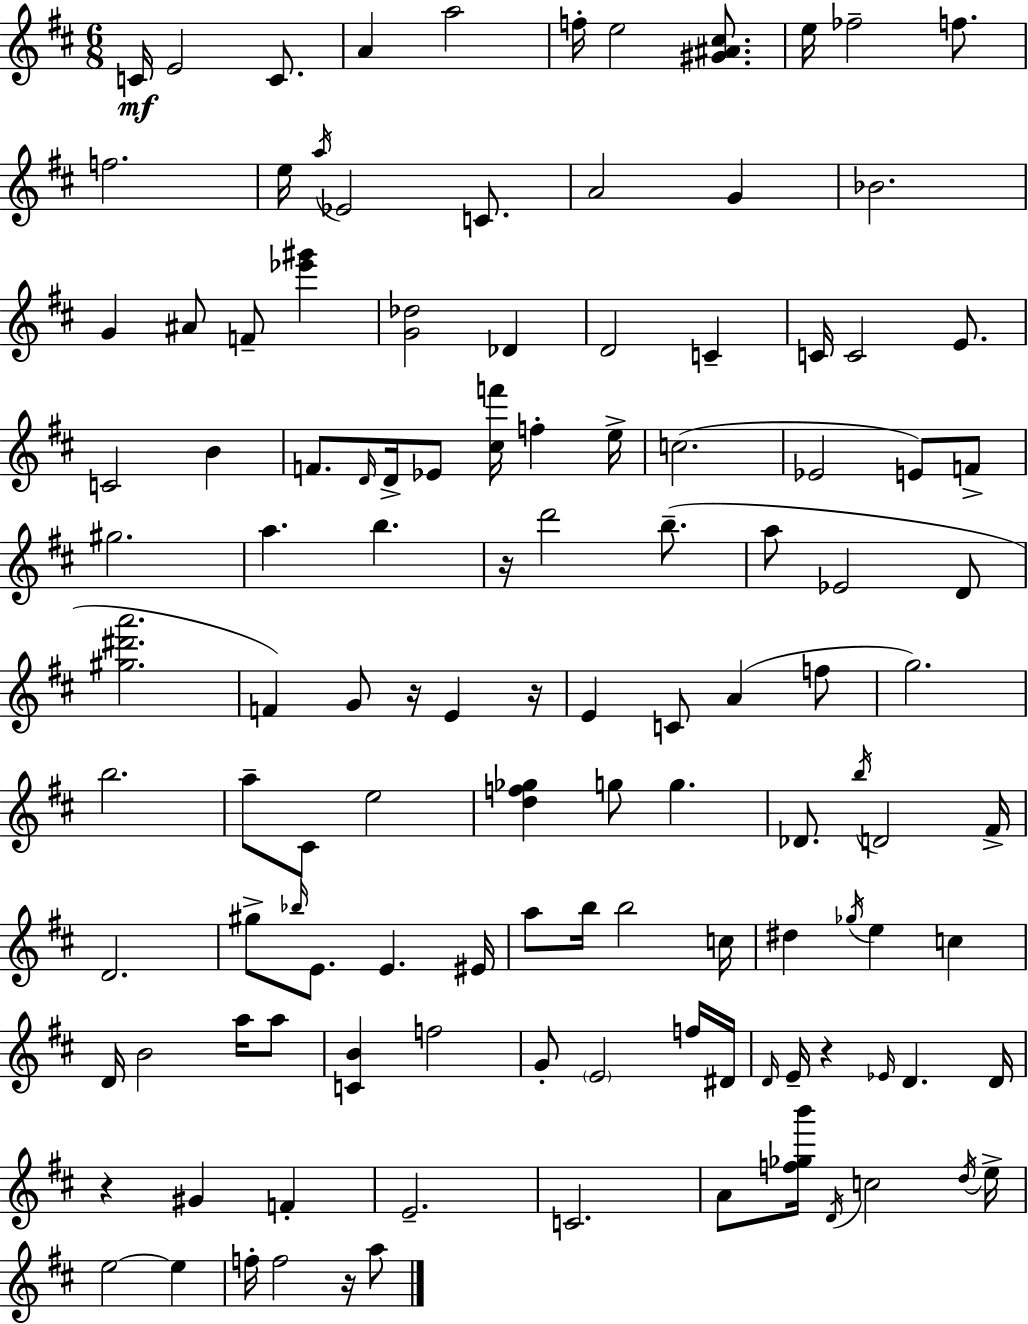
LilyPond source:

{
  \clef treble
  \numericTimeSignature
  \time 6/8
  \key d \major
  c'16\mf e'2 c'8. | a'4 a''2 | f''16-. e''2 <gis' ais' cis''>8. | e''16 fes''2-- f''8. | \break f''2. | e''16 \acciaccatura { a''16 } ees'2 c'8. | a'2 g'4 | bes'2. | \break g'4 ais'8 f'8-- <ees''' gis'''>4 | <g' des''>2 des'4 | d'2 c'4-- | c'16 c'2 e'8. | \break c'2 b'4 | f'8. \grace { d'16 } d'16-> ees'8 <cis'' f'''>16 f''4-. e''16-> | c''2.( | ees'2 e'8) f'8-> | \break gis''2. | a''4. b''4. | r16 d'''2 b''8.--( | a''8 ees'2 d'8 | \break <gis'' dis''' a'''>2. | f'4) g'8 r16 e'4 r16 | e'4 c'8 a'4( f''8 | g''2.) | \break b''2. | a''8-- cis'8 e''2 | <d'' f'' ges''>4 g''8 g''4. | des'8. \acciaccatura { b''16 } d'2 fis'16-> | \break d'2. | gis''8-> \grace { bes''16 } e'8. e'4. eis'16 | a''8 b''16 b''2 c''16 | dis''4 \acciaccatura { ges''16 } e''4 c''4 | \break d'16 b'2 a''16 a''8 | <c' b'>4 f''2 | g'8-. \parenthesize e'2 f''16 dis'16 | \grace { d'16 } e'16-- r4 \grace { ees'16 } d'4. d'16 | \break r4 gis'4 f'4-. | e'2.-- | c'2. | a'8 <f'' ges'' b'''>16 \acciaccatura { d'16 } c''2 \acciaccatura { d''16 } e''16-> | \break e''2~ e''4 | f''16-. f''2 r16 a''8 | \bar "|."
}